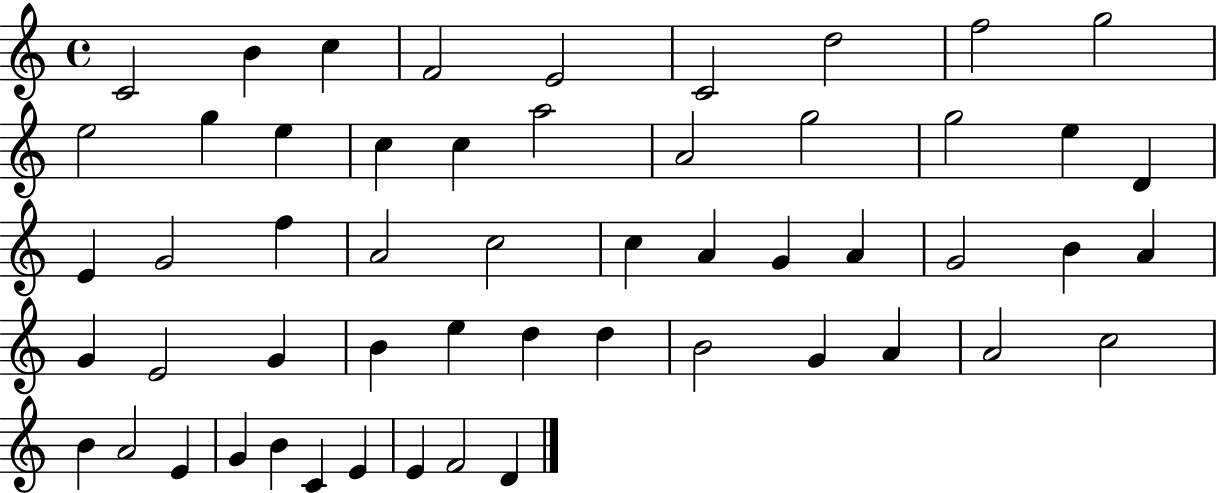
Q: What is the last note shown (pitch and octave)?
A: D4